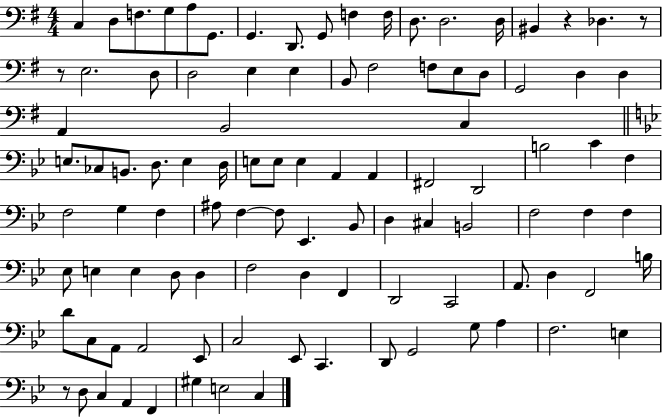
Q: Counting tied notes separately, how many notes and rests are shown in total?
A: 101